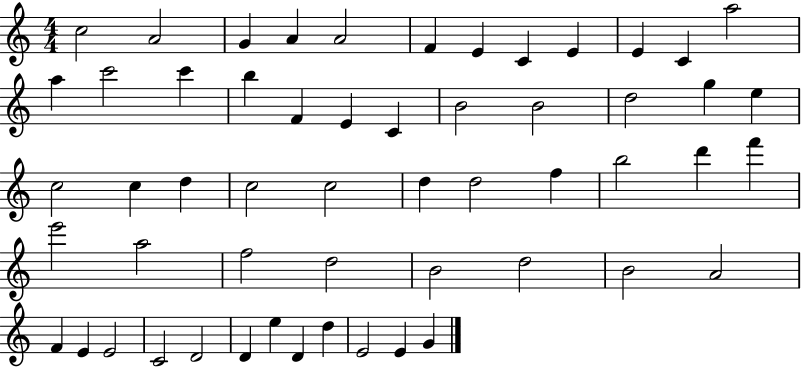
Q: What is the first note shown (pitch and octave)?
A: C5